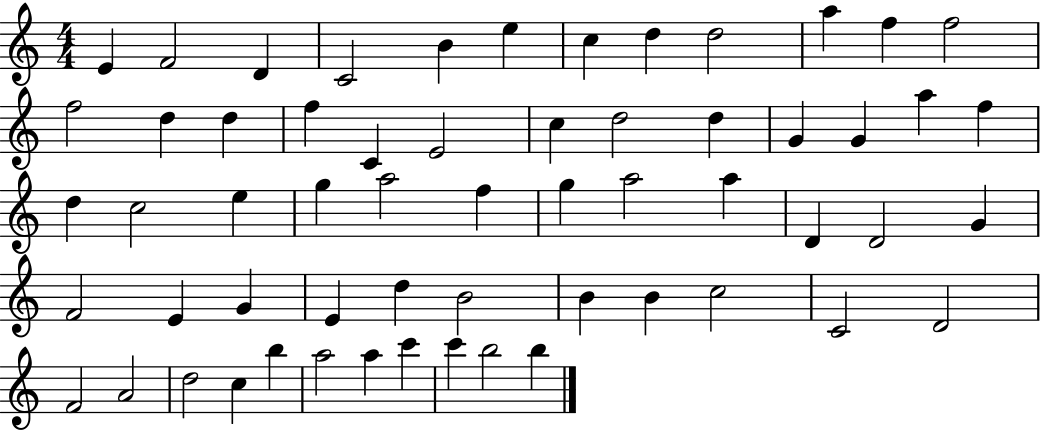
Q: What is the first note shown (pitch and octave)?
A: E4